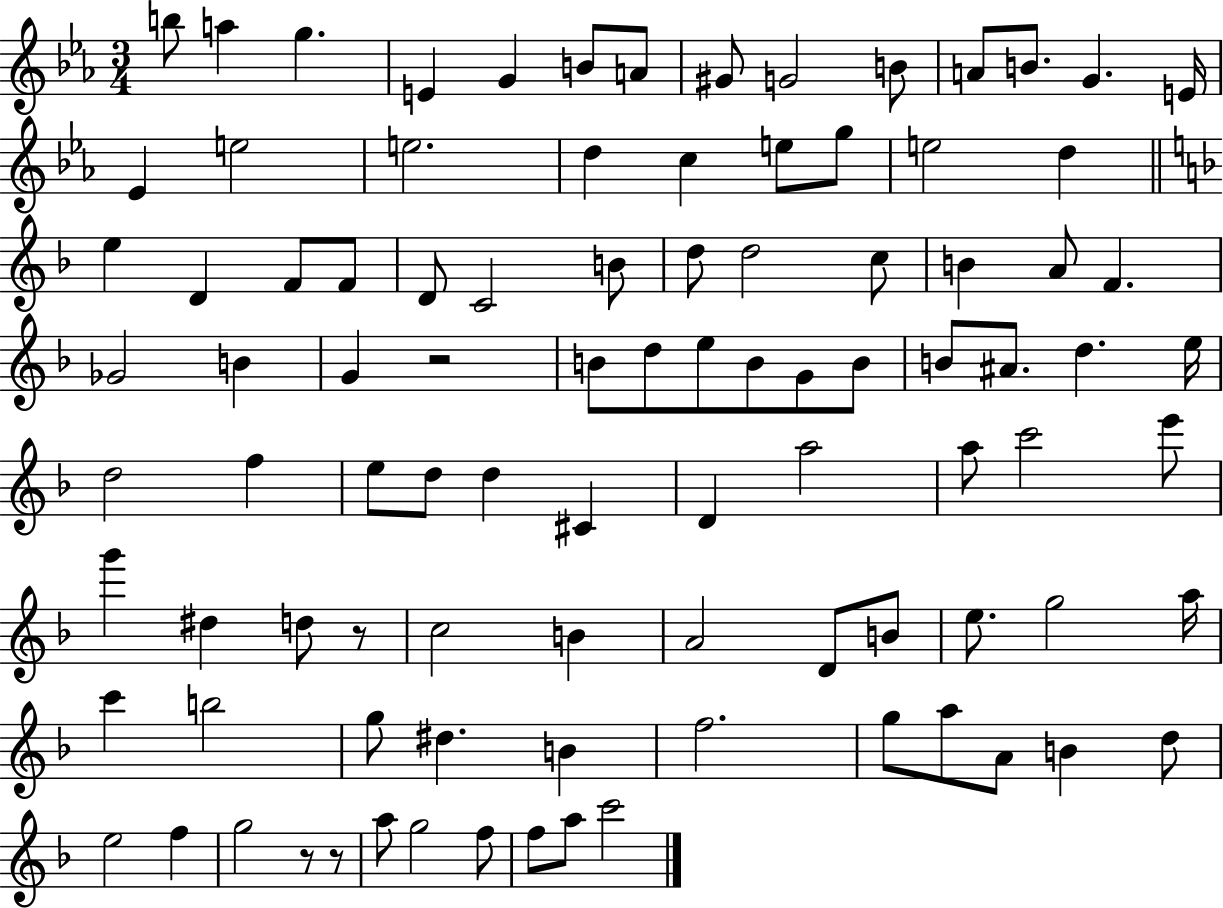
B5/e A5/q G5/q. E4/q G4/q B4/e A4/e G#4/e G4/h B4/e A4/e B4/e. G4/q. E4/s Eb4/q E5/h E5/h. D5/q C5/q E5/e G5/e E5/h D5/q E5/q D4/q F4/e F4/e D4/e C4/h B4/e D5/e D5/h C5/e B4/q A4/e F4/q. Gb4/h B4/q G4/q R/h B4/e D5/e E5/e B4/e G4/e B4/e B4/e A#4/e. D5/q. E5/s D5/h F5/q E5/e D5/e D5/q C#4/q D4/q A5/h A5/e C6/h E6/e G6/q D#5/q D5/e R/e C5/h B4/q A4/h D4/e B4/e E5/e. G5/h A5/s C6/q B5/h G5/e D#5/q. B4/q F5/h. G5/e A5/e A4/e B4/q D5/e E5/h F5/q G5/h R/e R/e A5/e G5/h F5/e F5/e A5/e C6/h